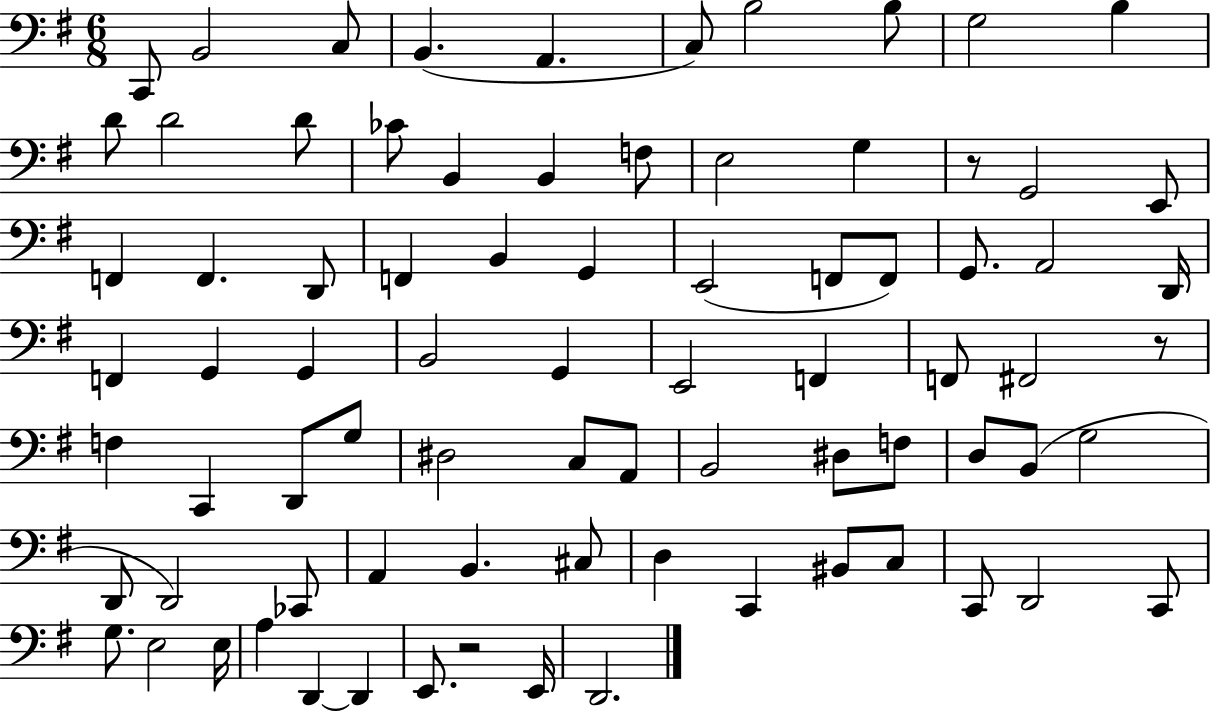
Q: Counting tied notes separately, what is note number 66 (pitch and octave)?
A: C2